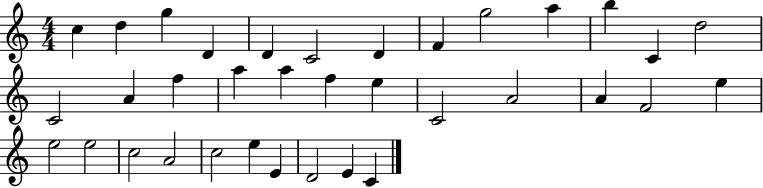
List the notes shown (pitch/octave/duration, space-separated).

C5/q D5/q G5/q D4/q D4/q C4/h D4/q F4/q G5/h A5/q B5/q C4/q D5/h C4/h A4/q F5/q A5/q A5/q F5/q E5/q C4/h A4/h A4/q F4/h E5/q E5/h E5/h C5/h A4/h C5/h E5/q E4/q D4/h E4/q C4/q